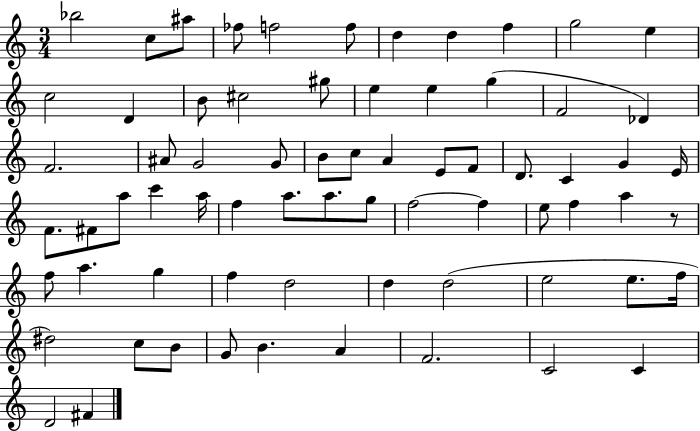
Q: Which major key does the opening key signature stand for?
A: C major